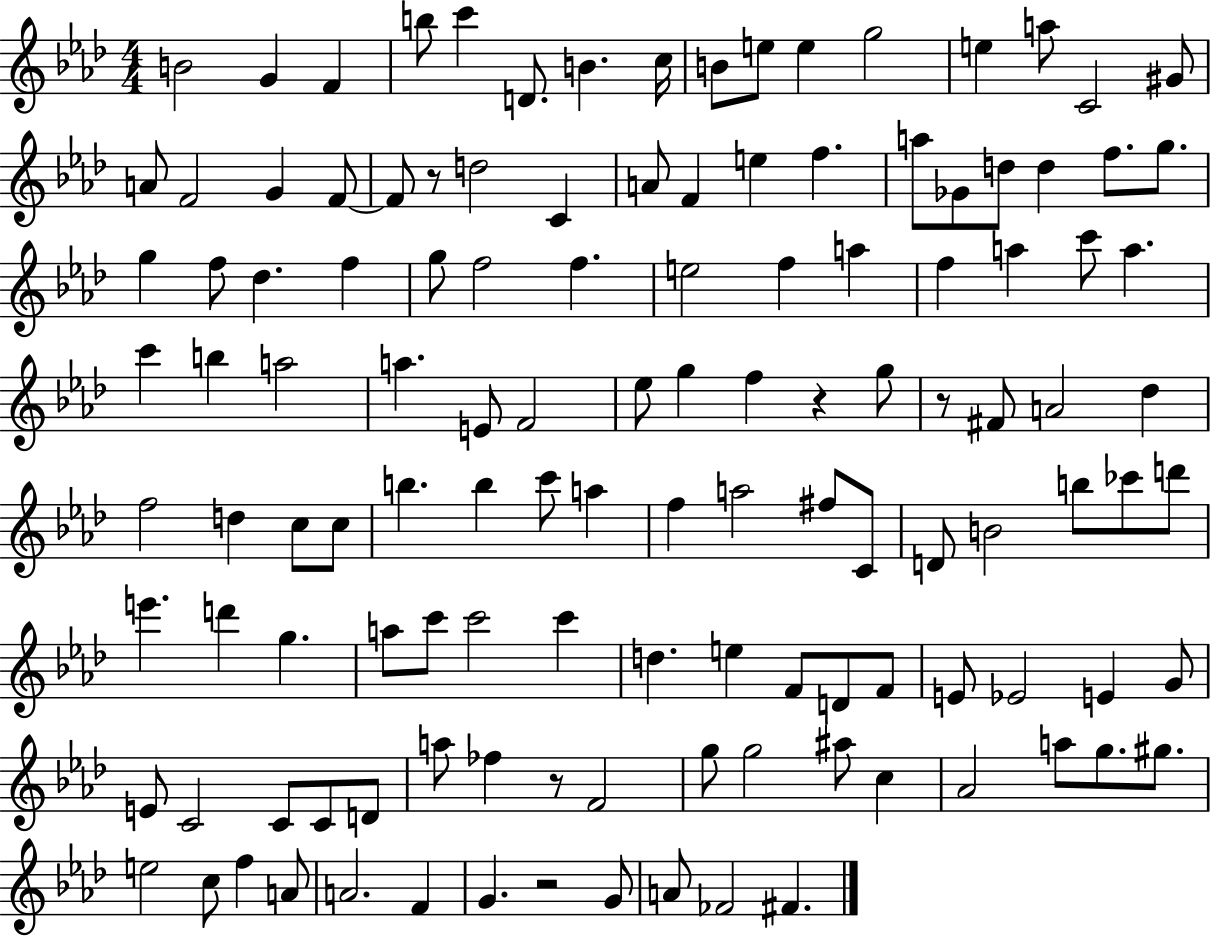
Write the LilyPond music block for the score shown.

{
  \clef treble
  \numericTimeSignature
  \time 4/4
  \key aes \major
  b'2 g'4 f'4 | b''8 c'''4 d'8. b'4. c''16 | b'8 e''8 e''4 g''2 | e''4 a''8 c'2 gis'8 | \break a'8 f'2 g'4 f'8~ | f'8 r8 d''2 c'4 | a'8 f'4 e''4 f''4. | a''8 ges'8 d''8 d''4 f''8. g''8. | \break g''4 f''8 des''4. f''4 | g''8 f''2 f''4. | e''2 f''4 a''4 | f''4 a''4 c'''8 a''4. | \break c'''4 b''4 a''2 | a''4. e'8 f'2 | ees''8 g''4 f''4 r4 g''8 | r8 fis'8 a'2 des''4 | \break f''2 d''4 c''8 c''8 | b''4. b''4 c'''8 a''4 | f''4 a''2 fis''8 c'8 | d'8 b'2 b''8 ces'''8 d'''8 | \break e'''4. d'''4 g''4. | a''8 c'''8 c'''2 c'''4 | d''4. e''4 f'8 d'8 f'8 | e'8 ees'2 e'4 g'8 | \break e'8 c'2 c'8 c'8 d'8 | a''8 fes''4 r8 f'2 | g''8 g''2 ais''8 c''4 | aes'2 a''8 g''8. gis''8. | \break e''2 c''8 f''4 a'8 | a'2. f'4 | g'4. r2 g'8 | a'8 fes'2 fis'4. | \break \bar "|."
}